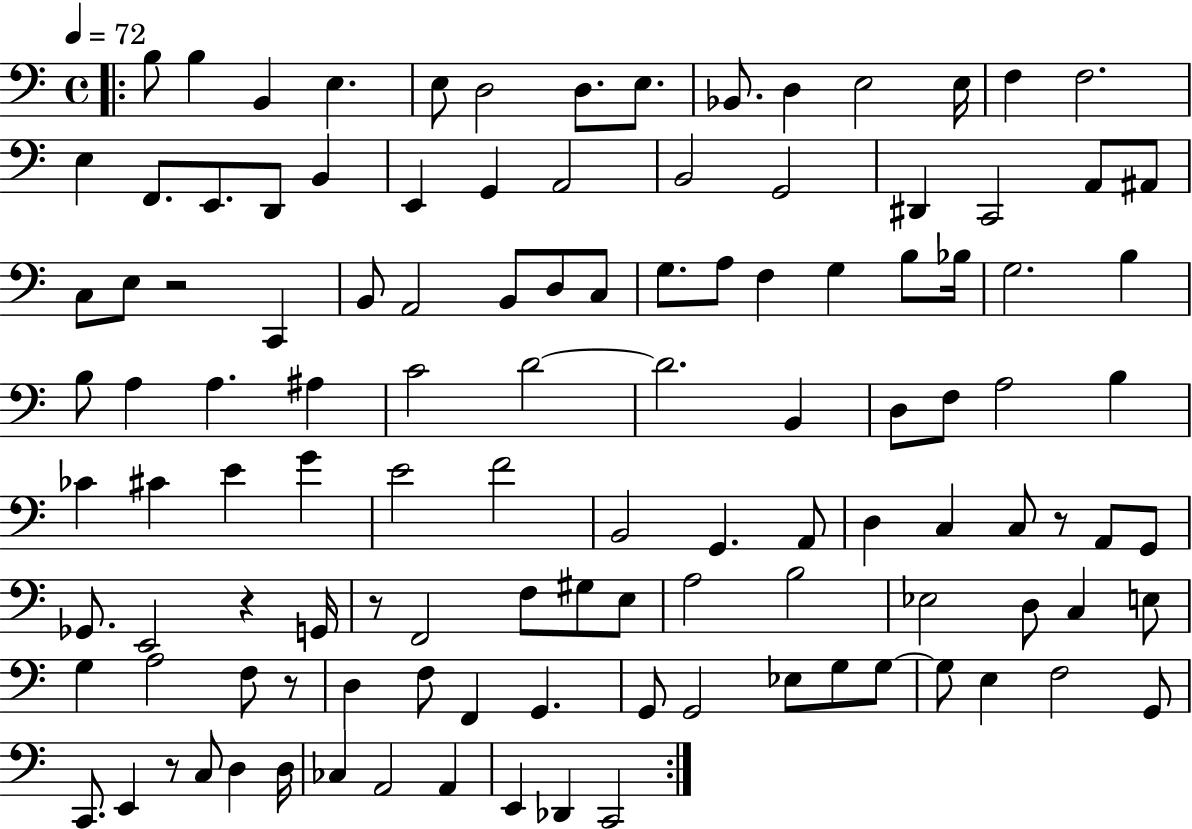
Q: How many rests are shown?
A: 6